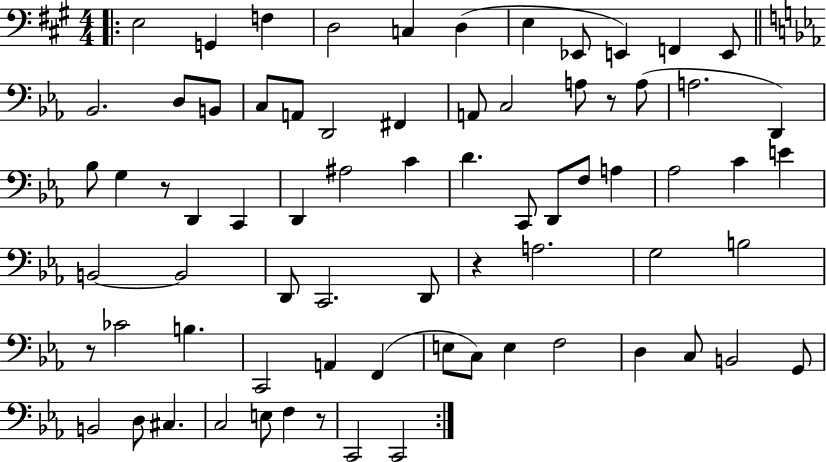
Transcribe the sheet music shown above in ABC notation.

X:1
T:
M:4/4
L:1/8
K:A clef=bass
|: E,4 =G,,2 =F,2 | D,4 =C,2 (D,2 | E,2 _E,, =E,,2) =F,,2 =E,, ||
K:Eb clef=bass
B,,6 D, =B,, | C, =A,, D,,4 ^F,,2 | =A,, C,4 =A, z (=A, | =A,6 D,,2) |
B, G,2 z D,,2 C,,2 | D,,2 ^A,4 C2 | D3 C,, D,, F, =A,2 | A,4 C2 =E2 |
=B,,4- =B,,4 | D,, C,,6 D,, | z2 =A,6 | G,4 =B,4 |
z _C4 =B,3 | C,,4 =A,,2 (F,,2 | =E, C,) =E,2 F,4 | D,2 C, =B,,4 G,, |
=B,,4 D, ^C,3 | C,4 =E, F,2 z | C,,4 C,,4 :|